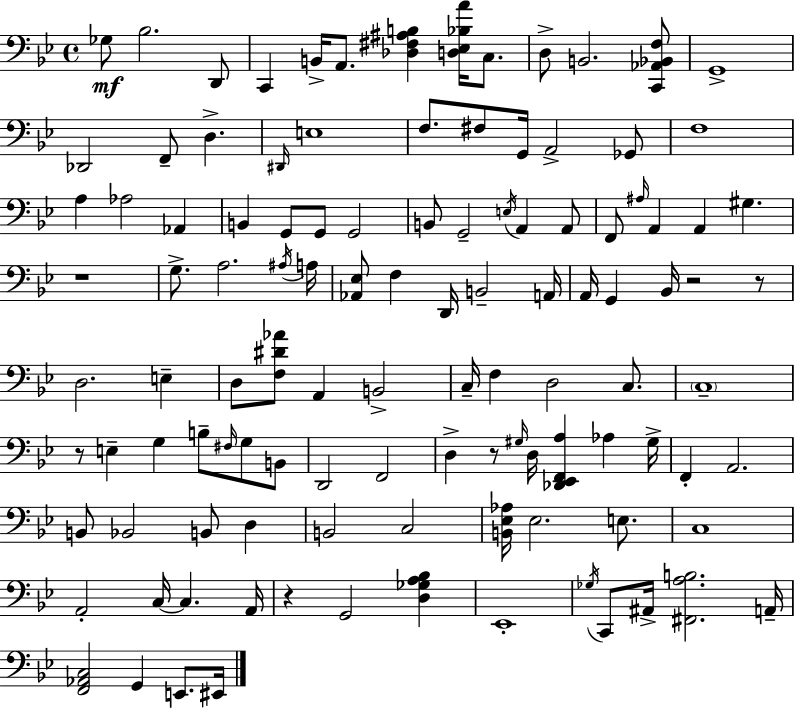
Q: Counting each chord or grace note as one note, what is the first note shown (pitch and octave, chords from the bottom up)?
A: Gb3